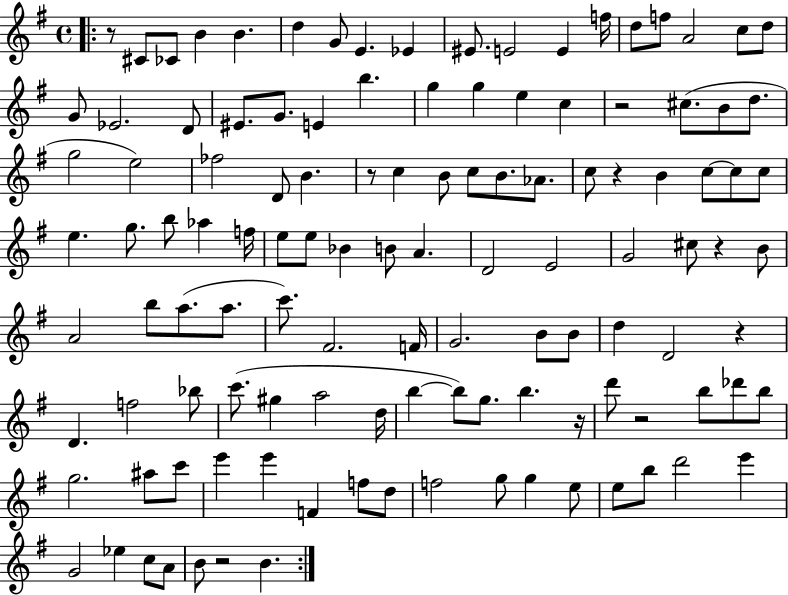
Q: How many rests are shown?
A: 9